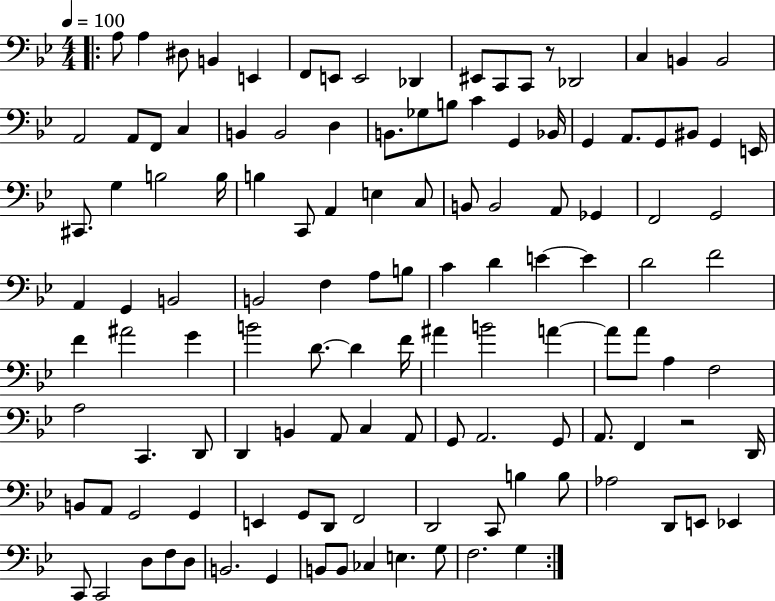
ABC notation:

X:1
T:
M:4/4
L:1/8
Q:1/4=100
K:Bb clef=bass
|: A, A,2 ^D, =B,,2 =E,,2 | F,, =E,, =E,,4 _D,,2 | ^E,, C,, C,, z _D,,4 | C,2 =B,,2 =B,,4 |
A,,4 A,, F,, C,2 | =B,,2 =B,,4 D,2 | =B,,3/2 _G, =B, C2 =G,,2 _B,,/2 | G,,2 A,,3/2 G,, ^B,, G,,2 =E,,/2 |
^C,,3/2 G,2 =B,4 =B,/2 | =B,2 C,, A,,2 =E,2 C, | =B,, =B,,4 A,, _G,,2 | F,,4 G,,4 |
A,,2 G,,2 =B,,4 | =B,,4 F,2 A, =B, | C2 D2 =E2- =E2 | D4 F4 |
F2 ^A4 G2 | =B4 D3/2- D2 F/2 | ^A2 =B4 =A2- | A A A,2 F,4 |
A,4 C,,3 D,, | D,,2 =B,,2 A,, C,2 A,, | G,, A,,6 G,, | A,,3/2 F,,2 z4 D,,/2 |
=B,, A,, G,,4 G,,2 | =E,,2 G,, D,, F,,4 | D,,4 C,, =B,2 =B, | _A,4 D,, =E,, _E,,2 |
C,, C,,4 D, F, D, | =B,,6 G,,2 | =B,, =B,, _C,2 =E,3 G, | F,6 G,2 :|